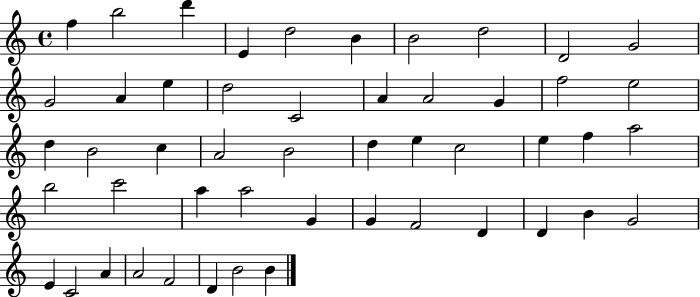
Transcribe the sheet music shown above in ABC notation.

X:1
T:
M:C
L:1/8
K:C
f2 b4 d'2 | E2 d4 B2 | B4 d4 | D4 G4 |
G4 A2 e2 | d4 C4 | A2 A4 G2 | f4 e4 |
d2 B4 c2 | A4 B4 | d2 e2 c4 | e2 f2 a4 |
b4 c'4 | a2 a4 G2 | G2 F4 D2 | D2 B2 G4 |
E2 C4 A2 | A4 F4 | D2 B4 B2 |]